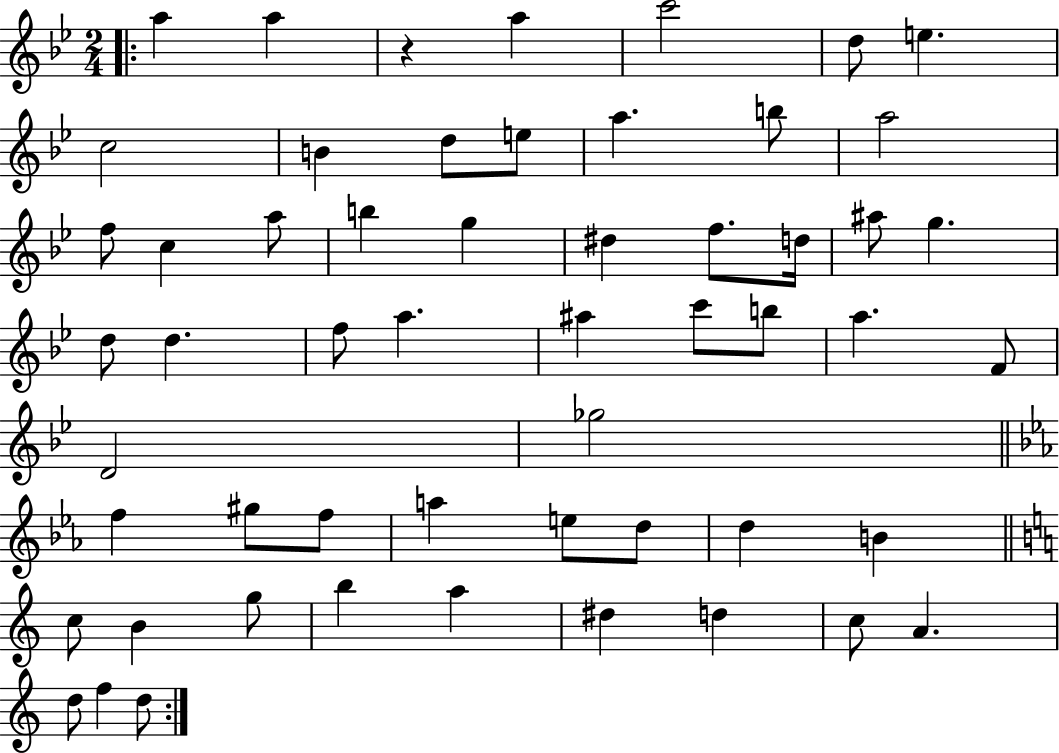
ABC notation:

X:1
T:
M:2/4
L:1/8
K:Bb
|: a2 a2 | z2 a2 | c'4 | d =e3 |
c4 | =B2 d =e | a3 =b | a4 |
f c2 a | =b2 g2 | ^d2 f3/2 =d/2 | ^a g3 |
d d3 | f a3 | ^a2 c' =b | a3 F |
D4 | _g4 ||
K:Cm
f2 ^g f | =a2 =e d | d2 =B2 ||
K:C
c B2 g | b2 a2 | ^d2 =d2 | c A3 |
d f2 d :|